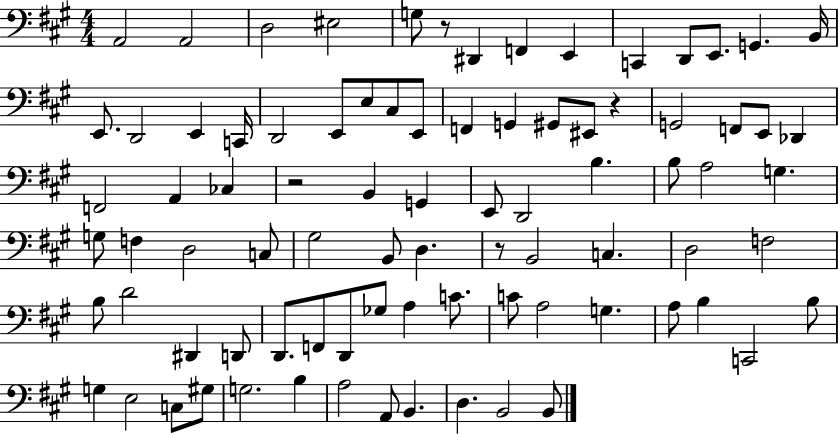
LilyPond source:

{
  \clef bass
  \numericTimeSignature
  \time 4/4
  \key a \major
  a,2 a,2 | d2 eis2 | g8 r8 dis,4 f,4 e,4 | c,4 d,8 e,8. g,4. b,16 | \break e,8. d,2 e,4 c,16 | d,2 e,8 e8 cis8 e,8 | f,4 g,4 gis,8 eis,8 r4 | g,2 f,8 e,8 des,4 | \break f,2 a,4 ces4 | r2 b,4 g,4 | e,8 d,2 b4. | b8 a2 g4. | \break g8 f4 d2 c8 | gis2 b,8 d4. | r8 b,2 c4. | d2 f2 | \break b8 d'2 dis,4 d,8 | d,8. f,8 d,8 ges8 a4 c'8. | c'8 a2 g4. | a8 b4 c,2 b8 | \break g4 e2 c8 gis8 | g2. b4 | a2 a,8 b,4. | d4. b,2 b,8 | \break \bar "|."
}